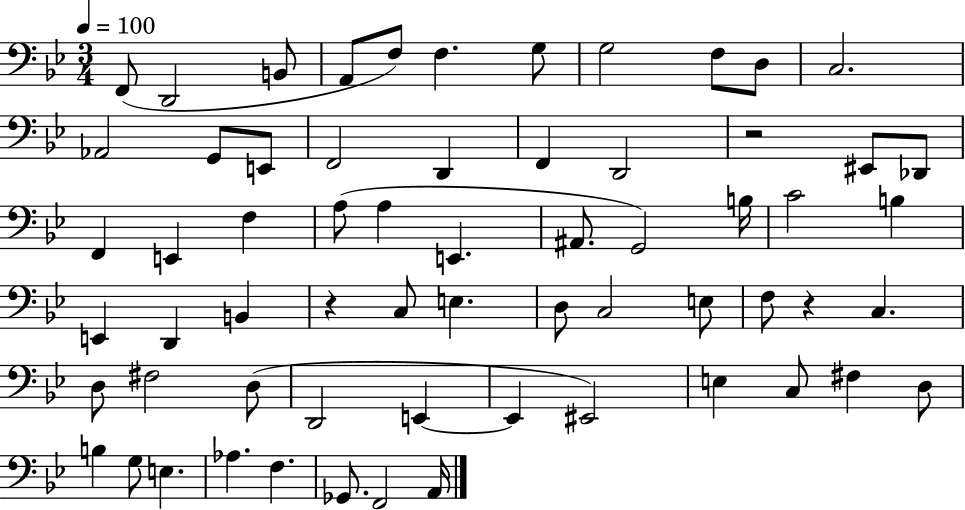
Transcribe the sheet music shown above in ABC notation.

X:1
T:
M:3/4
L:1/8
Q:1/4=100
K:Bb clef=bass
(F,, D,,4 =B,, | A,, F,) F,3 G, | G,4 F, D, | C,6 |
_A,,4 G,, =E,, | F,,4 D,,2 | F,,2 D,,4 | z4 ^E,, _D,, |
F,,2 =E,,2 F,2 | (A, A,2 =E,,3 | ^A,,3/2 G,,4) =B,/2 | C4 =B,2 |
=E,,2 D,,2 =B,,2 | z2 C, =E,3 | D, C,4 =E, | F, z2 C,3 |
D, ^F,4 (D, | D,,4 =E,,2- | =E,,2 ^E,,4) | =E,2 C, ^F,2 D, |
=B,2 G, =E,3 | _A,3 F,3 | _G,,3/2 F,,4 A,,/2 |]